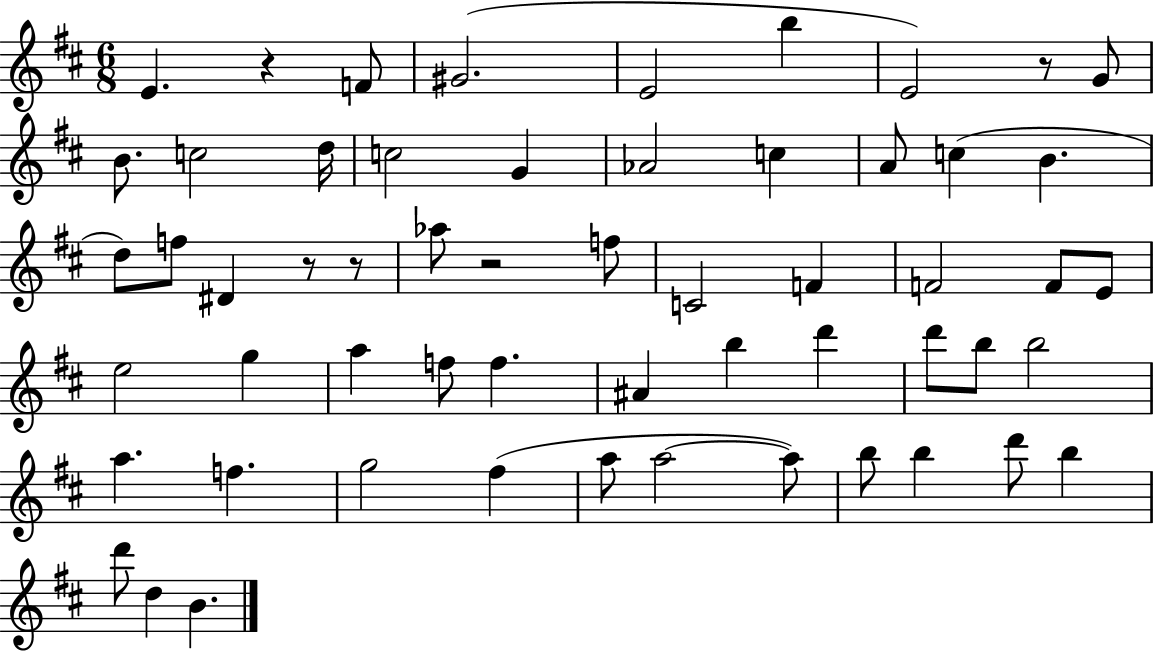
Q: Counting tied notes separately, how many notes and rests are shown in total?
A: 57